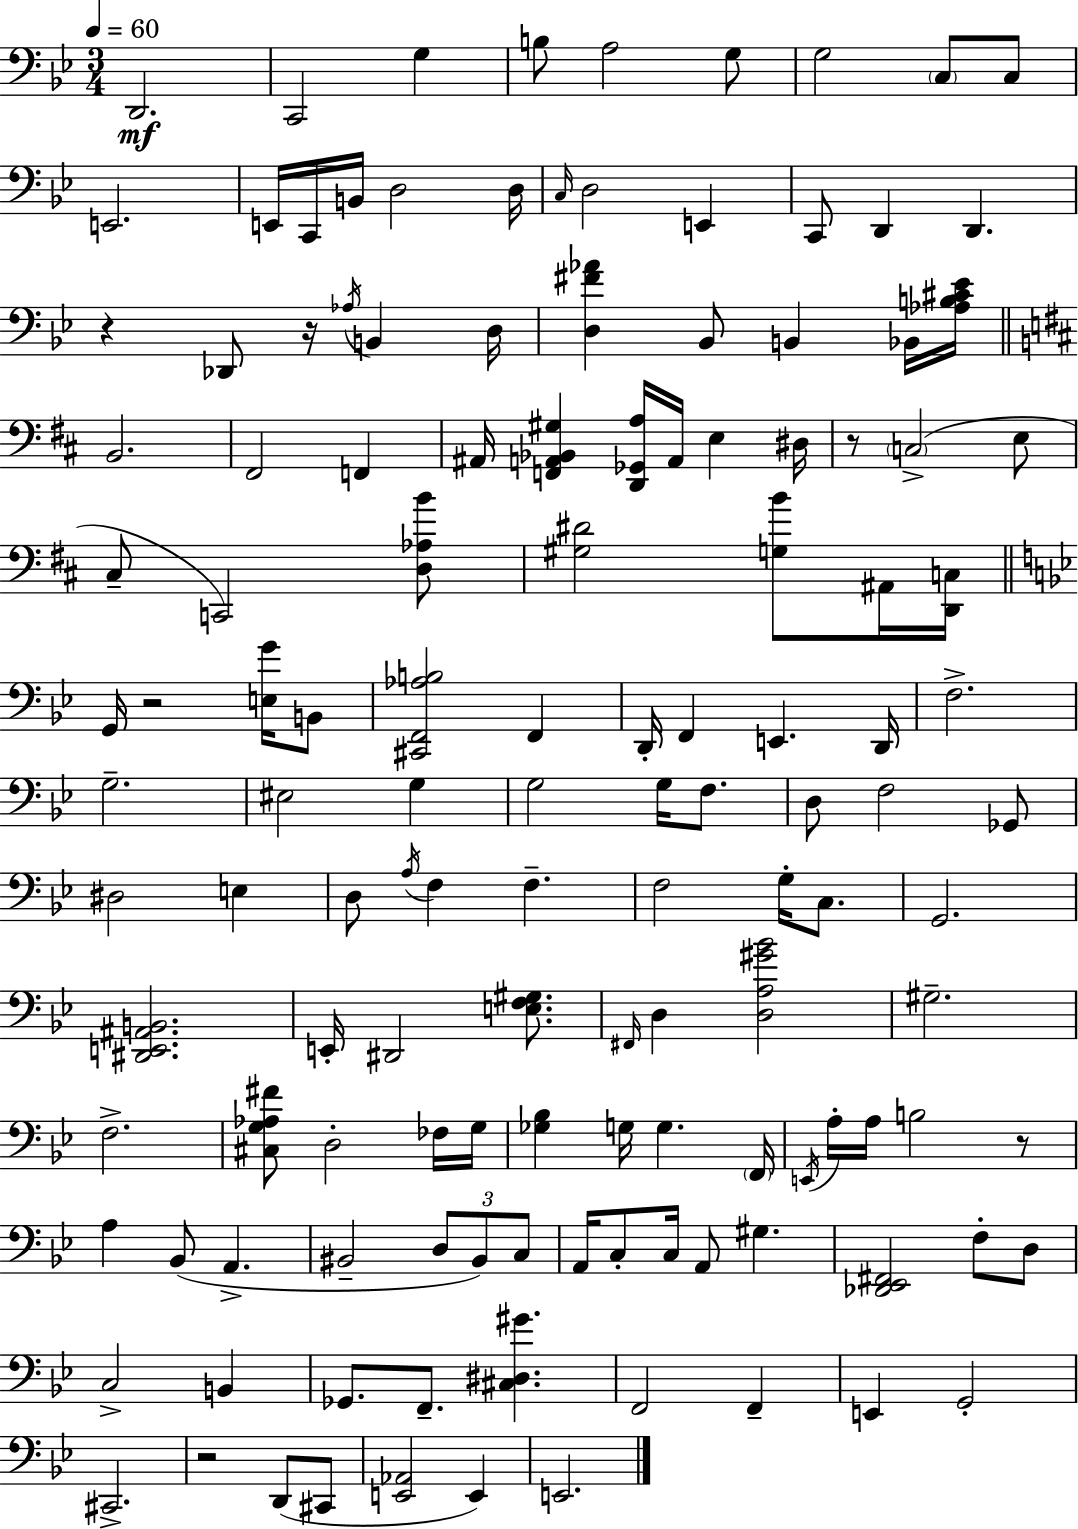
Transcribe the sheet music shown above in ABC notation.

X:1
T:
M:3/4
L:1/8
Q:1/4=60
K:Bb clef=bass
!mf!D,,6 | C,,4 G,2 | =B, A,4 G, | G,4 C, C, |
=E,,6 | =E,,/2 C,,/2 =B,,/2 D,4 D,/2 | {C,/2} D,4 =E,,2 | C,, D,,2 D,,3 |
z2 _D,, z/2 {/_A,/2} =B,,2 =D,/2 | [D,^F_A]2 B,, =B,,2 _B,,/2 [_A,=B,^CE]/2 ||
K:D clef=bass
B,,6 | F,,4 =F,,2 | ^A,,/2 [=F,,=A,,_B,,^G,]2 [D,,_G,,=A,]/2 =A,,/2 E,2 ^D,/2 | z (!accent!=C,4 E, |
!tenuto!C, =C,,4) [D,_A,B] | [^G,^D]4 [=G,B] ^A,,/2 [=D,,=C,]/2 ||
K:Bb clef=bass
G,,/2 z4 [=E,G]/2 =B,, | [^C,,F,,_A,=B,]4 F,,2 | .D,,/2 F,,2 =E,,3 D,,/2 | !accent!F,6 |
!tenuto!G,6 | ^E,4 G,2 | G,4 G,/2 F,3/2 | D, F,4 _G,, |
^D,4 =E,2 | D, {/A,/2} F,2 !tenuto!F,3 | F,4 .G,/2 C,3/2 | G,,6 |
[^D,,=E,,^A,,=B,,]6 | .=E,,/2 ^D,,4 [=E,F,^G,]3/2 | {^F,,/2} D,2 [D,A,^GB]4 | !tenuto!^G,6 |
!accent!F,6 | [^C,G,_A,^F] .D,4 _F,/2 G,/2 | [_G,B,]2 =G,/2 =G,3 F,,/2 | {/=E,,/2} .A,/2 A,/2 =B,4 z |
A,2 (B,, !accent!A,,3 | !tenuto!^B,,4 (3D, ^B,,) C, | A,,/2 .C, C,/2 A,, ^G,3 | [_D,,E,,^F,,]4 .=F, =D, |
!accent!C,4 =B,,2 | _G,,3/2 !tenuto!F,,3/2 [^C,^D,^G]3 | F,,4 !tenuto!F,,2 | =E,,2 .G,,4 |
!accent!^C,,6 | z4 (D,, ^C,, | [=E,,_A,,]4 =E,,2) | =E,,6 |]